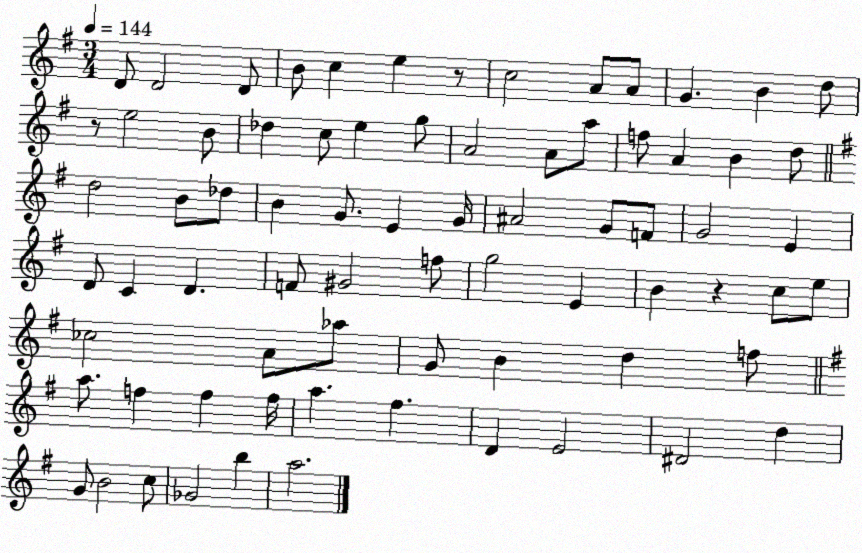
X:1
T:
M:3/4
L:1/8
Q:1/4=144
K:G
D D4 D | B c2 e2 z | c4 A A | G3 B2 d |
z e4 B | _d2 c e2 g | A4 A a | =f A2 B2 d ||
K:G
d4 B _d | B2 G3/2 E2 G/2 | ^A4 G =F | G4 E2 |
D C2 D3 | =F ^G4 =f | g4 E2 | B2 z2 c e |
_c4 A _a | G B2 d2 =f ||
K:G
a3/2 =f2 =f2 =f/2 | a3 f3 | D2 E4 | ^D4 =d2 |
G B4 c | _G4 b2 | a6 |]